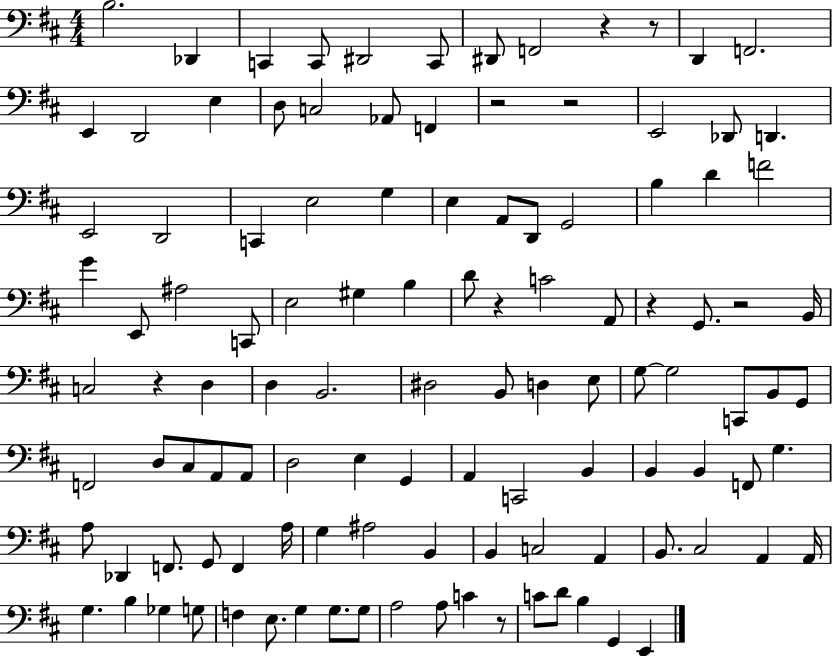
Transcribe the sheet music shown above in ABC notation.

X:1
T:
M:4/4
L:1/8
K:D clef=bass
B,6 _D,,2 | =C,,2 =C,, ^D,,4 =C,, | ^D,, =F,,4 z2 z | D,,2 =F,,6 |
E,,2 D,,4 E,2 | D, =C,4 _A,, =F,,2 | z4 z4 | E,,4 _D,, =D,,3 |
E,,4 D,,4 | =C,,2 E,4 G,2 | E,2 A,, D,, G,,4 | B,2 D2 =F4 |
G2 E,, ^A,4 =C,, | E,4 ^G,2 B,2 | D z2 =C4 A,, | z2 G,,3/2 z4 B,,/2 |
=C,4 z2 D,2 | D,2 B,,6 | ^D,4 B,, =D,2 E, | G,- G,4 =C,, B,, G,, |
=F,,4 D, C, A,, A,, | D,4 E,2 G,,2 | A,,2 =C,,4 B,,2 | B,,2 B,,2 =F,, G,3 |
A, _D,,2 =F,,3/2 G,, =F,,2 A,/2 | G,2 ^A,4 B,,2 | B,,2 =C,4 A,,2 | B,,3/2 C,4 A,,2 A,,/2 |
G,3 B,2 _G,2 =G, | =F,2 E,3/2 G,2 G,3/2 G, | A,4 A, =C2 z | =C D B,2 G,,2 E,,2 |]